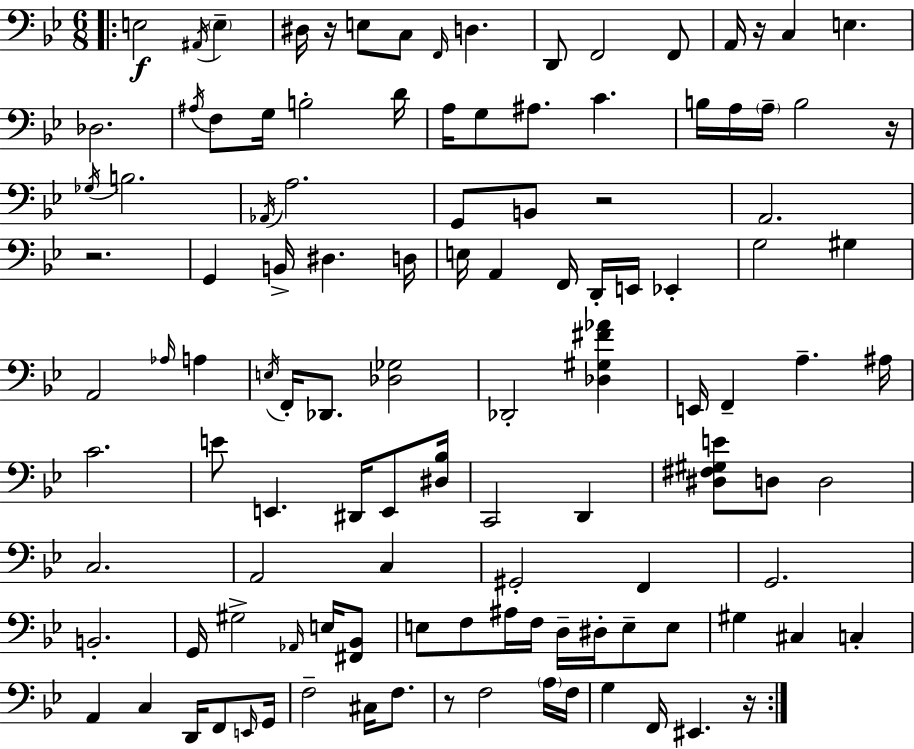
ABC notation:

X:1
T:
M:6/8
L:1/8
K:Gm clef=bass
|: !f!=E,4 {/^A,,/2} !tenuto!=E,2 | ^D,/2 z/2 =E, C, {F,,/2} =D,3 | D,, F,,4 F,, | A,,/2 z/2 C,2 =E,3 |
_D,6 | {/^A,/2} F, G,/2 .=B,4 D/2 | A,/2 G, ^A,3/2 C3 | =B,/2 A,/2 !tenuto!A,/2 =B,4 z/2 |
{/_G,/2} =B,6 | {/_A,,/2} =A,6 | G,, =B,, z4 | A,,6 |
z6 | G,,2 !accent!=B,,/2 ^D,3 =D,/2 | =E,/2 A,,2 F,,/2 .D,,/2 =E,,/2 ._E,,2 | G,4 ^G,2 |
A,,4 {_A,/2} =A,2 | {/=E,/2} .F,,/2 _D,,3/2 [_D,_G,]4 | ._D,,4 [_D,^G,^F_A]2 | =E,,/2 !tenuto!F,,2 !tenuto!A,3 ^A,/2 |
C6 | =E =E,,3 ^D,,/2 =E,, [^D,B,]/2 | C,,4 D,,2 | [^D,^F,^G,=E] =D, =D,4 |
C,6 | A,,4 C,2 | .^G,,4 F,,2 | G,,6 |
.=B,,6 | G,,/2 !accent!^G,4 {_A,,/2} =E,/2 [^F,,B,,] | =E, F, ^A,/2 F,/2 !tenuto!D,/2 .^D,/2 !tenuto!=E, =E, | ^G,2 ^C,2 .=C,2 |
A,,2 C,2 D,,/2 F,, {=E,,/2} G,,/2 | !tenuto!F,4 ^C,/2 F,3/2 | z F,4 A,/2 F,/2 | G,2 F,,/2 ^E,,3 z/2 :|